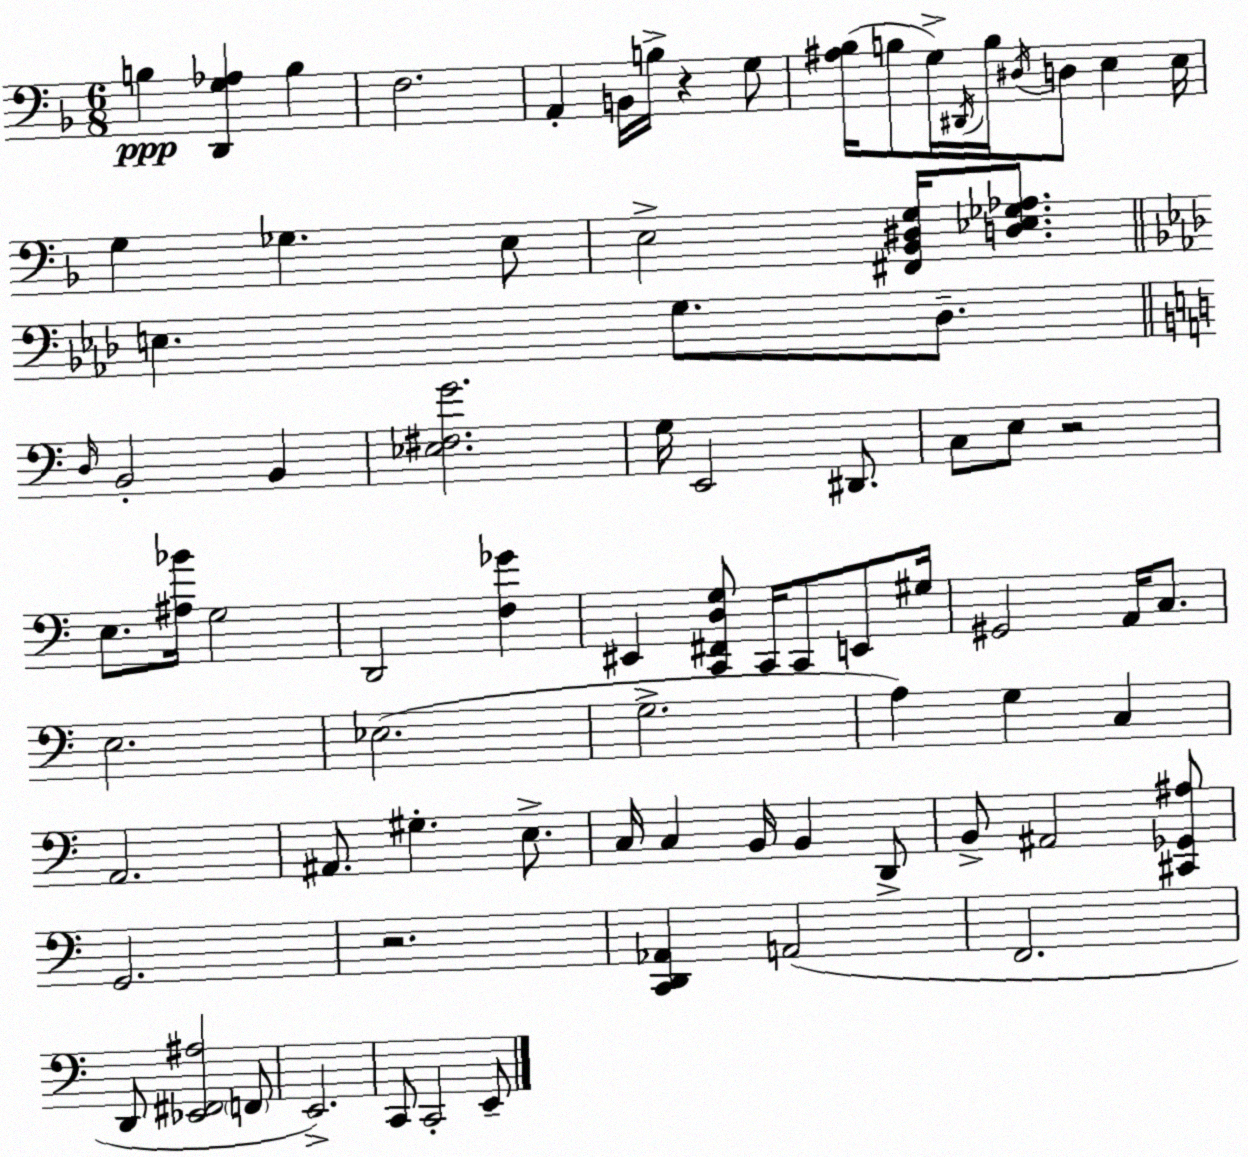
X:1
T:
M:6/8
L:1/8
K:F clef=bass
!ppp!=B,2 [D,,G,_A,]2 =B,2 | F,6 | .A,,2 =B,,/2 !accent!=B,/2 z2 G, | ([^A,B,]/2 =B, !accent!G,/2) {/^D,,/2} =B,/2 {/^D,/2} =D, E,2 E,/2 |
G,2 _G,3 E, | !accent!E,4 [^F,,B,,^D,G,]/2 [=D,_E,_G,_A,]3/2 ||
K:Ab clef=bass
=E,3 G,3/2 !tenuto!D,3/2 ||
K:C clef=bass
{D,/2} .B,,4 B,,2 | [_E,^F,G]6 | G,/2 E,,4 ^D,,3/2 | C, E, z4 |
E,3/2 [^A,_B]/2 G,4 | D,,4 [F,_G]2 | ^E,,2 [C,,^F,,D,G,] C,,/2 C,, =E,, ^G,/2 | ^G,,4 A,,/2 C,3/2 |
E,6 | (_E,6 | !accent!G,6 | A,2) G,2 C,2 |
A,,6 | ^A,,3/2 .^G,3 !accent!E,3/2 | C,/2 C,2 B,,/2 B,,2 !accent!D,, | !accent!B,, ^A,,4 [^C,,_G,,^A,] |
G,,6 | z6 | [C,,D,,_A,,]2 (=A,,4 | F,,6 |
D,, [_E,,^F,,^A,]4 =F,, | !accent!E,,6) | C,, .C,,4 !tenuto!E,, |]